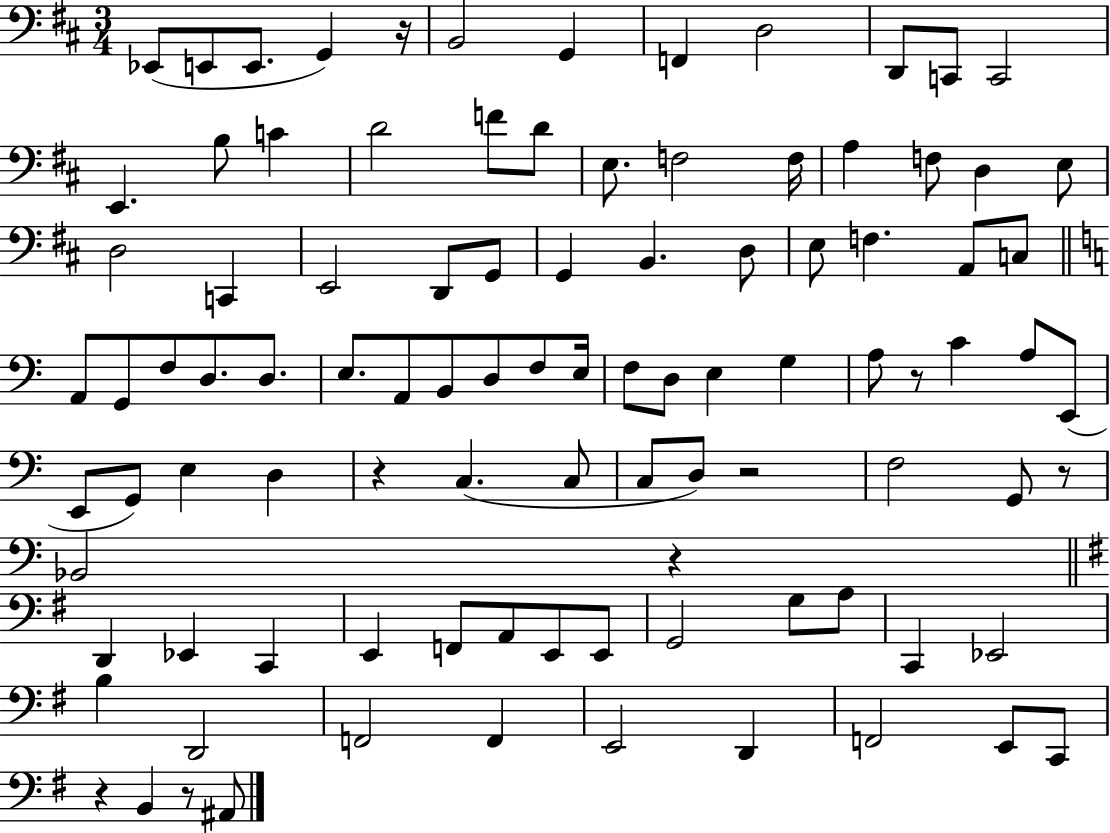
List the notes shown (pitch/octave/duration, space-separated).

Eb2/e E2/e E2/e. G2/q R/s B2/h G2/q F2/q D3/h D2/e C2/e C2/h E2/q. B3/e C4/q D4/h F4/e D4/e E3/e. F3/h F3/s A3/q F3/e D3/q E3/e D3/h C2/q E2/h D2/e G2/e G2/q B2/q. D3/e E3/e F3/q. A2/e C3/e A2/e G2/e F3/e D3/e. D3/e. E3/e. A2/e B2/e D3/e F3/e E3/s F3/e D3/e E3/q G3/q A3/e R/e C4/q A3/e E2/e E2/e G2/e E3/q D3/q R/q C3/q. C3/e C3/e D3/e R/h F3/h G2/e R/e Bb2/h R/q D2/q Eb2/q C2/q E2/q F2/e A2/e E2/e E2/e G2/h G3/e A3/e C2/q Eb2/h B3/q D2/h F2/h F2/q E2/h D2/q F2/h E2/e C2/e R/q B2/q R/e A#2/e